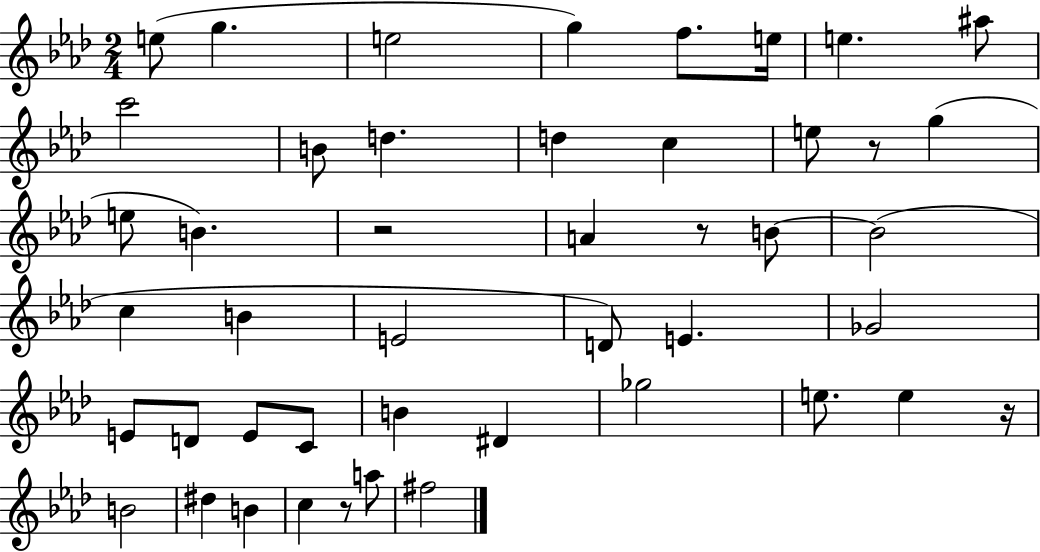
{
  \clef treble
  \numericTimeSignature
  \time 2/4
  \key aes \major
  e''8( g''4. | e''2 | g''4) f''8. e''16 | e''4. ais''8 | \break c'''2 | b'8 d''4. | d''4 c''4 | e''8 r8 g''4( | \break e''8 b'4.) | r2 | a'4 r8 b'8~ | b'2( | \break c''4 b'4 | e'2 | d'8) e'4. | ges'2 | \break e'8 d'8 e'8 c'8 | b'4 dis'4 | ges''2 | e''8. e''4 r16 | \break b'2 | dis''4 b'4 | c''4 r8 a''8 | fis''2 | \break \bar "|."
}